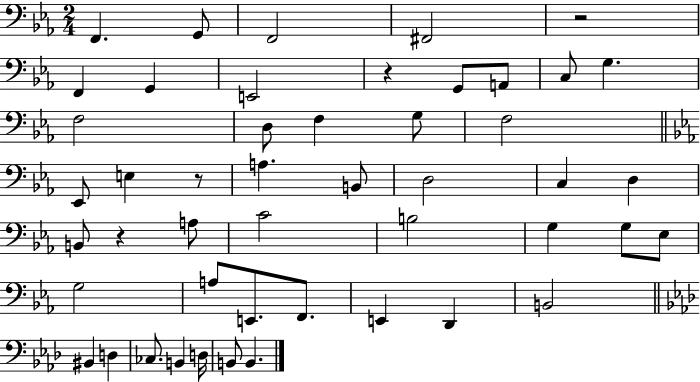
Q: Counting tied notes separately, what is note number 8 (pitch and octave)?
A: G2